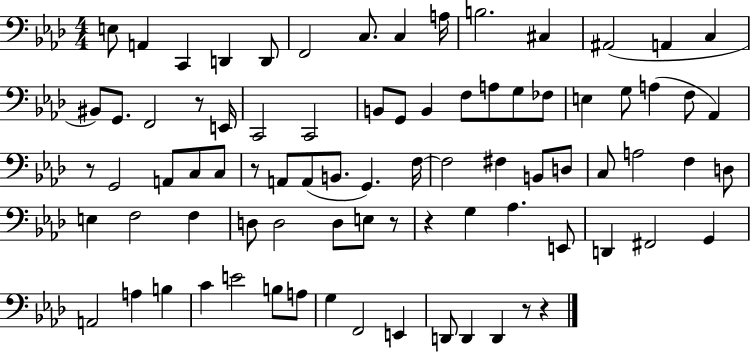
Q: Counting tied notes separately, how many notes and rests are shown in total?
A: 82